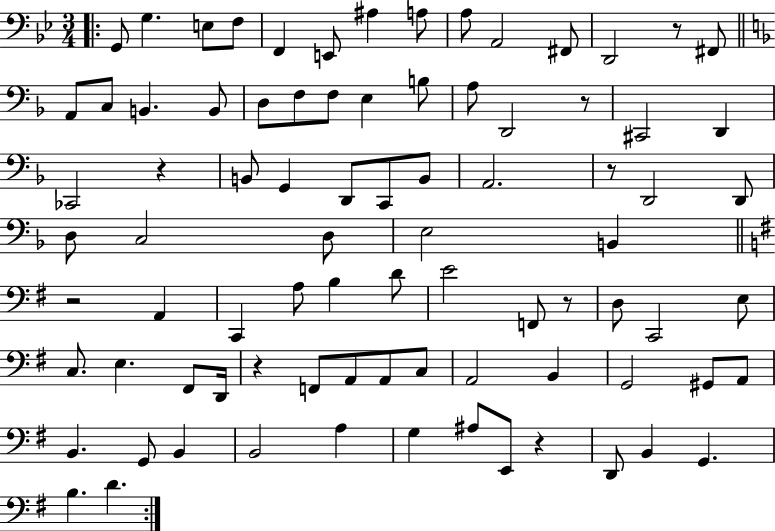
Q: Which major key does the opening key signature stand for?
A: Bb major